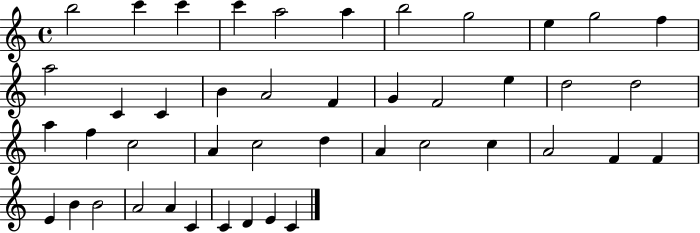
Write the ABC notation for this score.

X:1
T:
M:C
L:1/8
K:C
b4 c'2 c'2 | c'2 a4 a2 | b4 g4 | e2 g4 f2 |
a4 C2 C2 | B2 A4 F2 | G2 F4 e2 | d4 d4 |
a2 f2 c4 | A2 c4 d2 | A2 c4 c2 | A4 F2 F2 |
E2 B2 B4 | A4 A2 C2 | C2 D2 E2 C2 |]